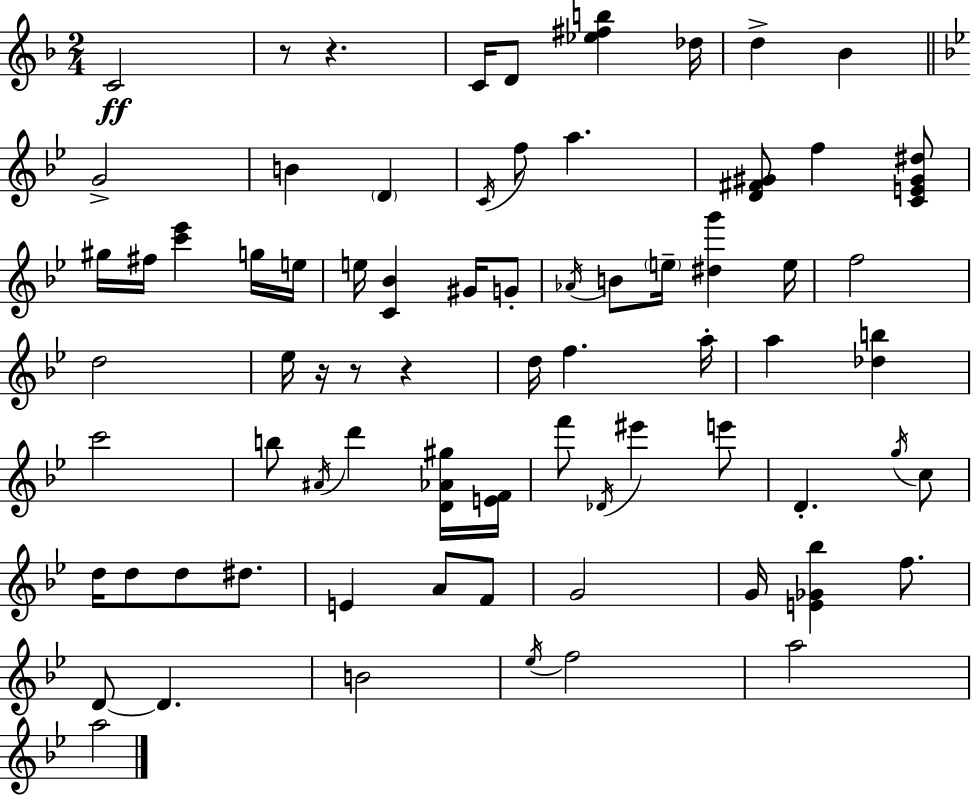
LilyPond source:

{
  \clef treble
  \numericTimeSignature
  \time 2/4
  \key d \minor
  c'2\ff | r8 r4. | c'16 d'8 <ees'' fis'' b''>4 des''16 | d''4-> bes'4 | \break \bar "||" \break \key bes \major g'2-> | b'4 \parenthesize d'4 | \acciaccatura { c'16 } f''8 a''4. | <d' fis' gis'>8 f''4 <c' e' gis' dis''>8 | \break gis''16 fis''16 <c''' ees'''>4 g''16 e''16 | e''16 <c' bes'>4 gis'16 g'8-. | \acciaccatura { aes'16 } b'8 \parenthesize e''16-- <dis'' g'''>4 e''16 | f''2 | \break d''2 | ees''16 r16 r8 r4 | d''16 f''4. a''16-. | a''4 <des'' b''>4 | \break c'''2 | b''8 \acciaccatura { ais'16 } d'''4 <d' aes' gis''>16 <e' f'>16 | f'''8 \acciaccatura { des'16 } eis'''4 e'''8 | d'4.-. \acciaccatura { g''16 } c''8 | \break d''16 d''8 d''8 dis''8. | e'4 a'8 f'8 | g'2 | g'16 <e' ges' bes''>4 f''8. | \break d'8~ d'4. | b'2 | \acciaccatura { ees''16 } f''2 | a''2 | \break a''2 | \bar "|."
}